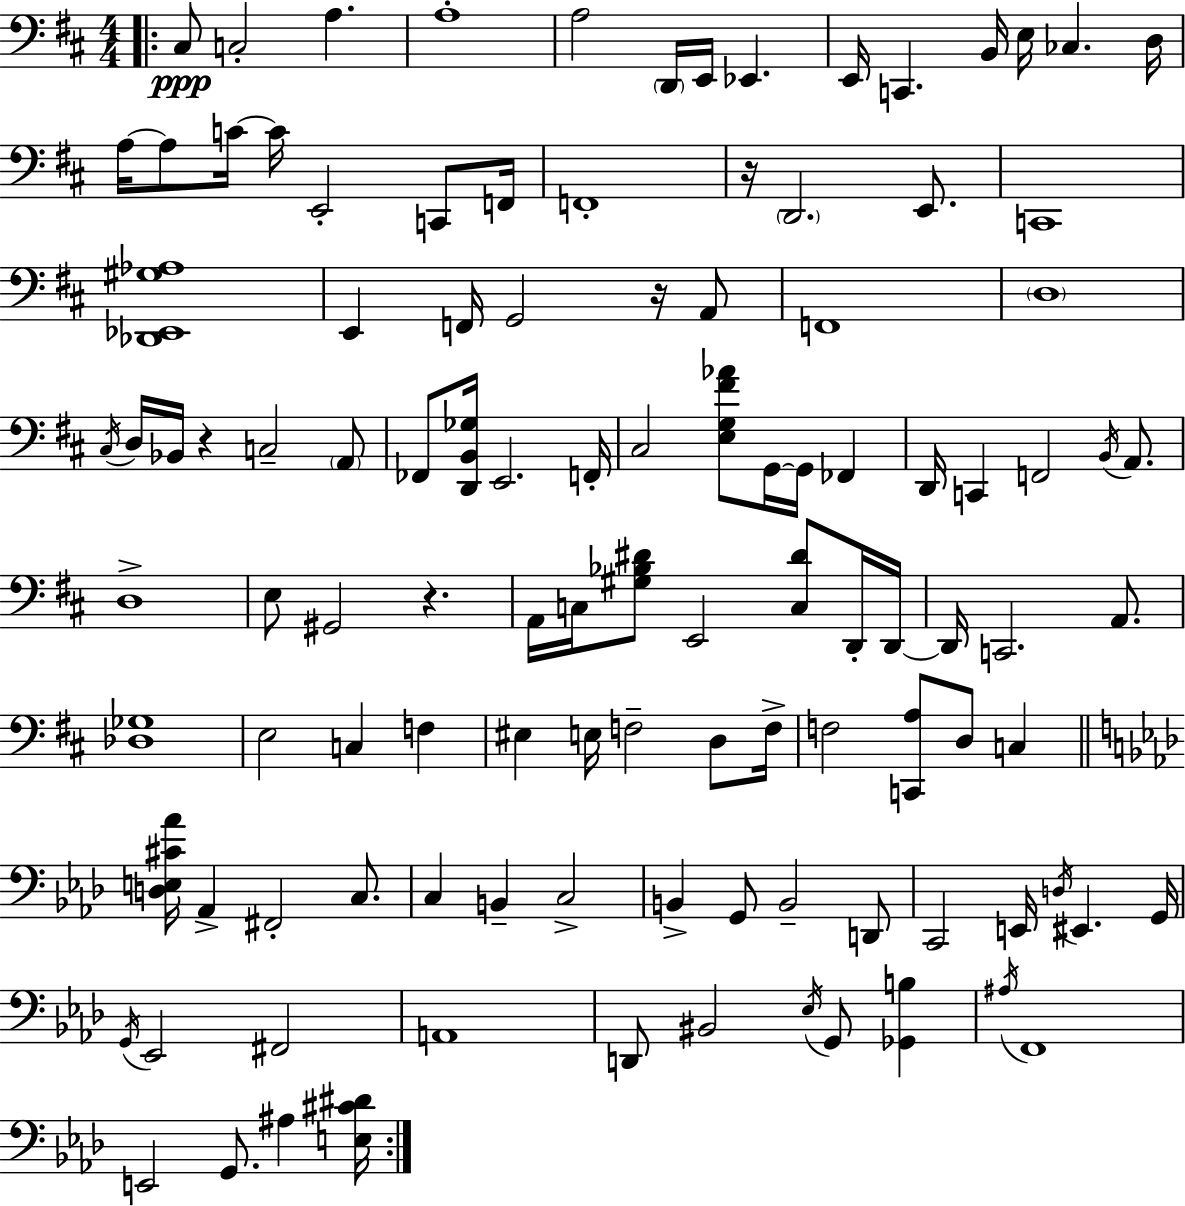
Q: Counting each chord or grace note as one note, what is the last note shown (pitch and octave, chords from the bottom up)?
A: [E3,C#4,D#4]